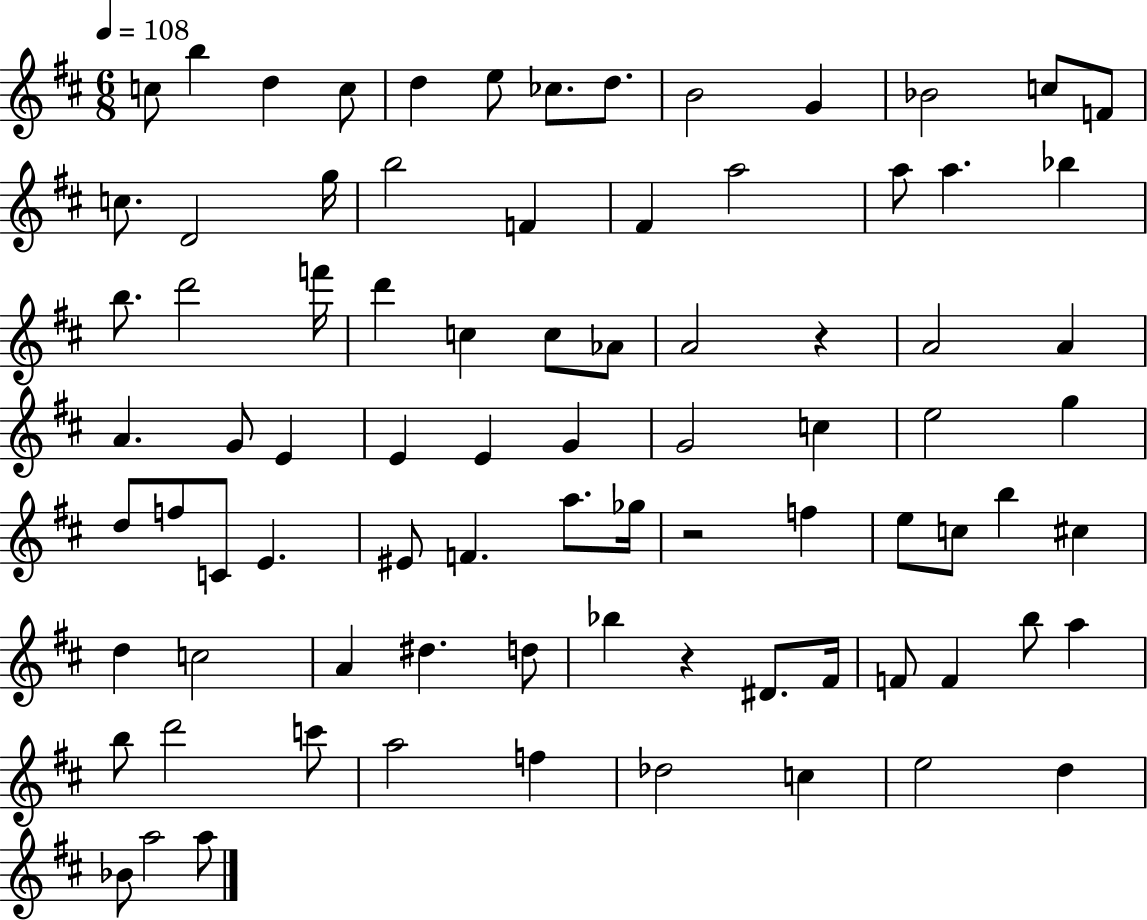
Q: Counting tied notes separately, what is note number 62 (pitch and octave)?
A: Bb5